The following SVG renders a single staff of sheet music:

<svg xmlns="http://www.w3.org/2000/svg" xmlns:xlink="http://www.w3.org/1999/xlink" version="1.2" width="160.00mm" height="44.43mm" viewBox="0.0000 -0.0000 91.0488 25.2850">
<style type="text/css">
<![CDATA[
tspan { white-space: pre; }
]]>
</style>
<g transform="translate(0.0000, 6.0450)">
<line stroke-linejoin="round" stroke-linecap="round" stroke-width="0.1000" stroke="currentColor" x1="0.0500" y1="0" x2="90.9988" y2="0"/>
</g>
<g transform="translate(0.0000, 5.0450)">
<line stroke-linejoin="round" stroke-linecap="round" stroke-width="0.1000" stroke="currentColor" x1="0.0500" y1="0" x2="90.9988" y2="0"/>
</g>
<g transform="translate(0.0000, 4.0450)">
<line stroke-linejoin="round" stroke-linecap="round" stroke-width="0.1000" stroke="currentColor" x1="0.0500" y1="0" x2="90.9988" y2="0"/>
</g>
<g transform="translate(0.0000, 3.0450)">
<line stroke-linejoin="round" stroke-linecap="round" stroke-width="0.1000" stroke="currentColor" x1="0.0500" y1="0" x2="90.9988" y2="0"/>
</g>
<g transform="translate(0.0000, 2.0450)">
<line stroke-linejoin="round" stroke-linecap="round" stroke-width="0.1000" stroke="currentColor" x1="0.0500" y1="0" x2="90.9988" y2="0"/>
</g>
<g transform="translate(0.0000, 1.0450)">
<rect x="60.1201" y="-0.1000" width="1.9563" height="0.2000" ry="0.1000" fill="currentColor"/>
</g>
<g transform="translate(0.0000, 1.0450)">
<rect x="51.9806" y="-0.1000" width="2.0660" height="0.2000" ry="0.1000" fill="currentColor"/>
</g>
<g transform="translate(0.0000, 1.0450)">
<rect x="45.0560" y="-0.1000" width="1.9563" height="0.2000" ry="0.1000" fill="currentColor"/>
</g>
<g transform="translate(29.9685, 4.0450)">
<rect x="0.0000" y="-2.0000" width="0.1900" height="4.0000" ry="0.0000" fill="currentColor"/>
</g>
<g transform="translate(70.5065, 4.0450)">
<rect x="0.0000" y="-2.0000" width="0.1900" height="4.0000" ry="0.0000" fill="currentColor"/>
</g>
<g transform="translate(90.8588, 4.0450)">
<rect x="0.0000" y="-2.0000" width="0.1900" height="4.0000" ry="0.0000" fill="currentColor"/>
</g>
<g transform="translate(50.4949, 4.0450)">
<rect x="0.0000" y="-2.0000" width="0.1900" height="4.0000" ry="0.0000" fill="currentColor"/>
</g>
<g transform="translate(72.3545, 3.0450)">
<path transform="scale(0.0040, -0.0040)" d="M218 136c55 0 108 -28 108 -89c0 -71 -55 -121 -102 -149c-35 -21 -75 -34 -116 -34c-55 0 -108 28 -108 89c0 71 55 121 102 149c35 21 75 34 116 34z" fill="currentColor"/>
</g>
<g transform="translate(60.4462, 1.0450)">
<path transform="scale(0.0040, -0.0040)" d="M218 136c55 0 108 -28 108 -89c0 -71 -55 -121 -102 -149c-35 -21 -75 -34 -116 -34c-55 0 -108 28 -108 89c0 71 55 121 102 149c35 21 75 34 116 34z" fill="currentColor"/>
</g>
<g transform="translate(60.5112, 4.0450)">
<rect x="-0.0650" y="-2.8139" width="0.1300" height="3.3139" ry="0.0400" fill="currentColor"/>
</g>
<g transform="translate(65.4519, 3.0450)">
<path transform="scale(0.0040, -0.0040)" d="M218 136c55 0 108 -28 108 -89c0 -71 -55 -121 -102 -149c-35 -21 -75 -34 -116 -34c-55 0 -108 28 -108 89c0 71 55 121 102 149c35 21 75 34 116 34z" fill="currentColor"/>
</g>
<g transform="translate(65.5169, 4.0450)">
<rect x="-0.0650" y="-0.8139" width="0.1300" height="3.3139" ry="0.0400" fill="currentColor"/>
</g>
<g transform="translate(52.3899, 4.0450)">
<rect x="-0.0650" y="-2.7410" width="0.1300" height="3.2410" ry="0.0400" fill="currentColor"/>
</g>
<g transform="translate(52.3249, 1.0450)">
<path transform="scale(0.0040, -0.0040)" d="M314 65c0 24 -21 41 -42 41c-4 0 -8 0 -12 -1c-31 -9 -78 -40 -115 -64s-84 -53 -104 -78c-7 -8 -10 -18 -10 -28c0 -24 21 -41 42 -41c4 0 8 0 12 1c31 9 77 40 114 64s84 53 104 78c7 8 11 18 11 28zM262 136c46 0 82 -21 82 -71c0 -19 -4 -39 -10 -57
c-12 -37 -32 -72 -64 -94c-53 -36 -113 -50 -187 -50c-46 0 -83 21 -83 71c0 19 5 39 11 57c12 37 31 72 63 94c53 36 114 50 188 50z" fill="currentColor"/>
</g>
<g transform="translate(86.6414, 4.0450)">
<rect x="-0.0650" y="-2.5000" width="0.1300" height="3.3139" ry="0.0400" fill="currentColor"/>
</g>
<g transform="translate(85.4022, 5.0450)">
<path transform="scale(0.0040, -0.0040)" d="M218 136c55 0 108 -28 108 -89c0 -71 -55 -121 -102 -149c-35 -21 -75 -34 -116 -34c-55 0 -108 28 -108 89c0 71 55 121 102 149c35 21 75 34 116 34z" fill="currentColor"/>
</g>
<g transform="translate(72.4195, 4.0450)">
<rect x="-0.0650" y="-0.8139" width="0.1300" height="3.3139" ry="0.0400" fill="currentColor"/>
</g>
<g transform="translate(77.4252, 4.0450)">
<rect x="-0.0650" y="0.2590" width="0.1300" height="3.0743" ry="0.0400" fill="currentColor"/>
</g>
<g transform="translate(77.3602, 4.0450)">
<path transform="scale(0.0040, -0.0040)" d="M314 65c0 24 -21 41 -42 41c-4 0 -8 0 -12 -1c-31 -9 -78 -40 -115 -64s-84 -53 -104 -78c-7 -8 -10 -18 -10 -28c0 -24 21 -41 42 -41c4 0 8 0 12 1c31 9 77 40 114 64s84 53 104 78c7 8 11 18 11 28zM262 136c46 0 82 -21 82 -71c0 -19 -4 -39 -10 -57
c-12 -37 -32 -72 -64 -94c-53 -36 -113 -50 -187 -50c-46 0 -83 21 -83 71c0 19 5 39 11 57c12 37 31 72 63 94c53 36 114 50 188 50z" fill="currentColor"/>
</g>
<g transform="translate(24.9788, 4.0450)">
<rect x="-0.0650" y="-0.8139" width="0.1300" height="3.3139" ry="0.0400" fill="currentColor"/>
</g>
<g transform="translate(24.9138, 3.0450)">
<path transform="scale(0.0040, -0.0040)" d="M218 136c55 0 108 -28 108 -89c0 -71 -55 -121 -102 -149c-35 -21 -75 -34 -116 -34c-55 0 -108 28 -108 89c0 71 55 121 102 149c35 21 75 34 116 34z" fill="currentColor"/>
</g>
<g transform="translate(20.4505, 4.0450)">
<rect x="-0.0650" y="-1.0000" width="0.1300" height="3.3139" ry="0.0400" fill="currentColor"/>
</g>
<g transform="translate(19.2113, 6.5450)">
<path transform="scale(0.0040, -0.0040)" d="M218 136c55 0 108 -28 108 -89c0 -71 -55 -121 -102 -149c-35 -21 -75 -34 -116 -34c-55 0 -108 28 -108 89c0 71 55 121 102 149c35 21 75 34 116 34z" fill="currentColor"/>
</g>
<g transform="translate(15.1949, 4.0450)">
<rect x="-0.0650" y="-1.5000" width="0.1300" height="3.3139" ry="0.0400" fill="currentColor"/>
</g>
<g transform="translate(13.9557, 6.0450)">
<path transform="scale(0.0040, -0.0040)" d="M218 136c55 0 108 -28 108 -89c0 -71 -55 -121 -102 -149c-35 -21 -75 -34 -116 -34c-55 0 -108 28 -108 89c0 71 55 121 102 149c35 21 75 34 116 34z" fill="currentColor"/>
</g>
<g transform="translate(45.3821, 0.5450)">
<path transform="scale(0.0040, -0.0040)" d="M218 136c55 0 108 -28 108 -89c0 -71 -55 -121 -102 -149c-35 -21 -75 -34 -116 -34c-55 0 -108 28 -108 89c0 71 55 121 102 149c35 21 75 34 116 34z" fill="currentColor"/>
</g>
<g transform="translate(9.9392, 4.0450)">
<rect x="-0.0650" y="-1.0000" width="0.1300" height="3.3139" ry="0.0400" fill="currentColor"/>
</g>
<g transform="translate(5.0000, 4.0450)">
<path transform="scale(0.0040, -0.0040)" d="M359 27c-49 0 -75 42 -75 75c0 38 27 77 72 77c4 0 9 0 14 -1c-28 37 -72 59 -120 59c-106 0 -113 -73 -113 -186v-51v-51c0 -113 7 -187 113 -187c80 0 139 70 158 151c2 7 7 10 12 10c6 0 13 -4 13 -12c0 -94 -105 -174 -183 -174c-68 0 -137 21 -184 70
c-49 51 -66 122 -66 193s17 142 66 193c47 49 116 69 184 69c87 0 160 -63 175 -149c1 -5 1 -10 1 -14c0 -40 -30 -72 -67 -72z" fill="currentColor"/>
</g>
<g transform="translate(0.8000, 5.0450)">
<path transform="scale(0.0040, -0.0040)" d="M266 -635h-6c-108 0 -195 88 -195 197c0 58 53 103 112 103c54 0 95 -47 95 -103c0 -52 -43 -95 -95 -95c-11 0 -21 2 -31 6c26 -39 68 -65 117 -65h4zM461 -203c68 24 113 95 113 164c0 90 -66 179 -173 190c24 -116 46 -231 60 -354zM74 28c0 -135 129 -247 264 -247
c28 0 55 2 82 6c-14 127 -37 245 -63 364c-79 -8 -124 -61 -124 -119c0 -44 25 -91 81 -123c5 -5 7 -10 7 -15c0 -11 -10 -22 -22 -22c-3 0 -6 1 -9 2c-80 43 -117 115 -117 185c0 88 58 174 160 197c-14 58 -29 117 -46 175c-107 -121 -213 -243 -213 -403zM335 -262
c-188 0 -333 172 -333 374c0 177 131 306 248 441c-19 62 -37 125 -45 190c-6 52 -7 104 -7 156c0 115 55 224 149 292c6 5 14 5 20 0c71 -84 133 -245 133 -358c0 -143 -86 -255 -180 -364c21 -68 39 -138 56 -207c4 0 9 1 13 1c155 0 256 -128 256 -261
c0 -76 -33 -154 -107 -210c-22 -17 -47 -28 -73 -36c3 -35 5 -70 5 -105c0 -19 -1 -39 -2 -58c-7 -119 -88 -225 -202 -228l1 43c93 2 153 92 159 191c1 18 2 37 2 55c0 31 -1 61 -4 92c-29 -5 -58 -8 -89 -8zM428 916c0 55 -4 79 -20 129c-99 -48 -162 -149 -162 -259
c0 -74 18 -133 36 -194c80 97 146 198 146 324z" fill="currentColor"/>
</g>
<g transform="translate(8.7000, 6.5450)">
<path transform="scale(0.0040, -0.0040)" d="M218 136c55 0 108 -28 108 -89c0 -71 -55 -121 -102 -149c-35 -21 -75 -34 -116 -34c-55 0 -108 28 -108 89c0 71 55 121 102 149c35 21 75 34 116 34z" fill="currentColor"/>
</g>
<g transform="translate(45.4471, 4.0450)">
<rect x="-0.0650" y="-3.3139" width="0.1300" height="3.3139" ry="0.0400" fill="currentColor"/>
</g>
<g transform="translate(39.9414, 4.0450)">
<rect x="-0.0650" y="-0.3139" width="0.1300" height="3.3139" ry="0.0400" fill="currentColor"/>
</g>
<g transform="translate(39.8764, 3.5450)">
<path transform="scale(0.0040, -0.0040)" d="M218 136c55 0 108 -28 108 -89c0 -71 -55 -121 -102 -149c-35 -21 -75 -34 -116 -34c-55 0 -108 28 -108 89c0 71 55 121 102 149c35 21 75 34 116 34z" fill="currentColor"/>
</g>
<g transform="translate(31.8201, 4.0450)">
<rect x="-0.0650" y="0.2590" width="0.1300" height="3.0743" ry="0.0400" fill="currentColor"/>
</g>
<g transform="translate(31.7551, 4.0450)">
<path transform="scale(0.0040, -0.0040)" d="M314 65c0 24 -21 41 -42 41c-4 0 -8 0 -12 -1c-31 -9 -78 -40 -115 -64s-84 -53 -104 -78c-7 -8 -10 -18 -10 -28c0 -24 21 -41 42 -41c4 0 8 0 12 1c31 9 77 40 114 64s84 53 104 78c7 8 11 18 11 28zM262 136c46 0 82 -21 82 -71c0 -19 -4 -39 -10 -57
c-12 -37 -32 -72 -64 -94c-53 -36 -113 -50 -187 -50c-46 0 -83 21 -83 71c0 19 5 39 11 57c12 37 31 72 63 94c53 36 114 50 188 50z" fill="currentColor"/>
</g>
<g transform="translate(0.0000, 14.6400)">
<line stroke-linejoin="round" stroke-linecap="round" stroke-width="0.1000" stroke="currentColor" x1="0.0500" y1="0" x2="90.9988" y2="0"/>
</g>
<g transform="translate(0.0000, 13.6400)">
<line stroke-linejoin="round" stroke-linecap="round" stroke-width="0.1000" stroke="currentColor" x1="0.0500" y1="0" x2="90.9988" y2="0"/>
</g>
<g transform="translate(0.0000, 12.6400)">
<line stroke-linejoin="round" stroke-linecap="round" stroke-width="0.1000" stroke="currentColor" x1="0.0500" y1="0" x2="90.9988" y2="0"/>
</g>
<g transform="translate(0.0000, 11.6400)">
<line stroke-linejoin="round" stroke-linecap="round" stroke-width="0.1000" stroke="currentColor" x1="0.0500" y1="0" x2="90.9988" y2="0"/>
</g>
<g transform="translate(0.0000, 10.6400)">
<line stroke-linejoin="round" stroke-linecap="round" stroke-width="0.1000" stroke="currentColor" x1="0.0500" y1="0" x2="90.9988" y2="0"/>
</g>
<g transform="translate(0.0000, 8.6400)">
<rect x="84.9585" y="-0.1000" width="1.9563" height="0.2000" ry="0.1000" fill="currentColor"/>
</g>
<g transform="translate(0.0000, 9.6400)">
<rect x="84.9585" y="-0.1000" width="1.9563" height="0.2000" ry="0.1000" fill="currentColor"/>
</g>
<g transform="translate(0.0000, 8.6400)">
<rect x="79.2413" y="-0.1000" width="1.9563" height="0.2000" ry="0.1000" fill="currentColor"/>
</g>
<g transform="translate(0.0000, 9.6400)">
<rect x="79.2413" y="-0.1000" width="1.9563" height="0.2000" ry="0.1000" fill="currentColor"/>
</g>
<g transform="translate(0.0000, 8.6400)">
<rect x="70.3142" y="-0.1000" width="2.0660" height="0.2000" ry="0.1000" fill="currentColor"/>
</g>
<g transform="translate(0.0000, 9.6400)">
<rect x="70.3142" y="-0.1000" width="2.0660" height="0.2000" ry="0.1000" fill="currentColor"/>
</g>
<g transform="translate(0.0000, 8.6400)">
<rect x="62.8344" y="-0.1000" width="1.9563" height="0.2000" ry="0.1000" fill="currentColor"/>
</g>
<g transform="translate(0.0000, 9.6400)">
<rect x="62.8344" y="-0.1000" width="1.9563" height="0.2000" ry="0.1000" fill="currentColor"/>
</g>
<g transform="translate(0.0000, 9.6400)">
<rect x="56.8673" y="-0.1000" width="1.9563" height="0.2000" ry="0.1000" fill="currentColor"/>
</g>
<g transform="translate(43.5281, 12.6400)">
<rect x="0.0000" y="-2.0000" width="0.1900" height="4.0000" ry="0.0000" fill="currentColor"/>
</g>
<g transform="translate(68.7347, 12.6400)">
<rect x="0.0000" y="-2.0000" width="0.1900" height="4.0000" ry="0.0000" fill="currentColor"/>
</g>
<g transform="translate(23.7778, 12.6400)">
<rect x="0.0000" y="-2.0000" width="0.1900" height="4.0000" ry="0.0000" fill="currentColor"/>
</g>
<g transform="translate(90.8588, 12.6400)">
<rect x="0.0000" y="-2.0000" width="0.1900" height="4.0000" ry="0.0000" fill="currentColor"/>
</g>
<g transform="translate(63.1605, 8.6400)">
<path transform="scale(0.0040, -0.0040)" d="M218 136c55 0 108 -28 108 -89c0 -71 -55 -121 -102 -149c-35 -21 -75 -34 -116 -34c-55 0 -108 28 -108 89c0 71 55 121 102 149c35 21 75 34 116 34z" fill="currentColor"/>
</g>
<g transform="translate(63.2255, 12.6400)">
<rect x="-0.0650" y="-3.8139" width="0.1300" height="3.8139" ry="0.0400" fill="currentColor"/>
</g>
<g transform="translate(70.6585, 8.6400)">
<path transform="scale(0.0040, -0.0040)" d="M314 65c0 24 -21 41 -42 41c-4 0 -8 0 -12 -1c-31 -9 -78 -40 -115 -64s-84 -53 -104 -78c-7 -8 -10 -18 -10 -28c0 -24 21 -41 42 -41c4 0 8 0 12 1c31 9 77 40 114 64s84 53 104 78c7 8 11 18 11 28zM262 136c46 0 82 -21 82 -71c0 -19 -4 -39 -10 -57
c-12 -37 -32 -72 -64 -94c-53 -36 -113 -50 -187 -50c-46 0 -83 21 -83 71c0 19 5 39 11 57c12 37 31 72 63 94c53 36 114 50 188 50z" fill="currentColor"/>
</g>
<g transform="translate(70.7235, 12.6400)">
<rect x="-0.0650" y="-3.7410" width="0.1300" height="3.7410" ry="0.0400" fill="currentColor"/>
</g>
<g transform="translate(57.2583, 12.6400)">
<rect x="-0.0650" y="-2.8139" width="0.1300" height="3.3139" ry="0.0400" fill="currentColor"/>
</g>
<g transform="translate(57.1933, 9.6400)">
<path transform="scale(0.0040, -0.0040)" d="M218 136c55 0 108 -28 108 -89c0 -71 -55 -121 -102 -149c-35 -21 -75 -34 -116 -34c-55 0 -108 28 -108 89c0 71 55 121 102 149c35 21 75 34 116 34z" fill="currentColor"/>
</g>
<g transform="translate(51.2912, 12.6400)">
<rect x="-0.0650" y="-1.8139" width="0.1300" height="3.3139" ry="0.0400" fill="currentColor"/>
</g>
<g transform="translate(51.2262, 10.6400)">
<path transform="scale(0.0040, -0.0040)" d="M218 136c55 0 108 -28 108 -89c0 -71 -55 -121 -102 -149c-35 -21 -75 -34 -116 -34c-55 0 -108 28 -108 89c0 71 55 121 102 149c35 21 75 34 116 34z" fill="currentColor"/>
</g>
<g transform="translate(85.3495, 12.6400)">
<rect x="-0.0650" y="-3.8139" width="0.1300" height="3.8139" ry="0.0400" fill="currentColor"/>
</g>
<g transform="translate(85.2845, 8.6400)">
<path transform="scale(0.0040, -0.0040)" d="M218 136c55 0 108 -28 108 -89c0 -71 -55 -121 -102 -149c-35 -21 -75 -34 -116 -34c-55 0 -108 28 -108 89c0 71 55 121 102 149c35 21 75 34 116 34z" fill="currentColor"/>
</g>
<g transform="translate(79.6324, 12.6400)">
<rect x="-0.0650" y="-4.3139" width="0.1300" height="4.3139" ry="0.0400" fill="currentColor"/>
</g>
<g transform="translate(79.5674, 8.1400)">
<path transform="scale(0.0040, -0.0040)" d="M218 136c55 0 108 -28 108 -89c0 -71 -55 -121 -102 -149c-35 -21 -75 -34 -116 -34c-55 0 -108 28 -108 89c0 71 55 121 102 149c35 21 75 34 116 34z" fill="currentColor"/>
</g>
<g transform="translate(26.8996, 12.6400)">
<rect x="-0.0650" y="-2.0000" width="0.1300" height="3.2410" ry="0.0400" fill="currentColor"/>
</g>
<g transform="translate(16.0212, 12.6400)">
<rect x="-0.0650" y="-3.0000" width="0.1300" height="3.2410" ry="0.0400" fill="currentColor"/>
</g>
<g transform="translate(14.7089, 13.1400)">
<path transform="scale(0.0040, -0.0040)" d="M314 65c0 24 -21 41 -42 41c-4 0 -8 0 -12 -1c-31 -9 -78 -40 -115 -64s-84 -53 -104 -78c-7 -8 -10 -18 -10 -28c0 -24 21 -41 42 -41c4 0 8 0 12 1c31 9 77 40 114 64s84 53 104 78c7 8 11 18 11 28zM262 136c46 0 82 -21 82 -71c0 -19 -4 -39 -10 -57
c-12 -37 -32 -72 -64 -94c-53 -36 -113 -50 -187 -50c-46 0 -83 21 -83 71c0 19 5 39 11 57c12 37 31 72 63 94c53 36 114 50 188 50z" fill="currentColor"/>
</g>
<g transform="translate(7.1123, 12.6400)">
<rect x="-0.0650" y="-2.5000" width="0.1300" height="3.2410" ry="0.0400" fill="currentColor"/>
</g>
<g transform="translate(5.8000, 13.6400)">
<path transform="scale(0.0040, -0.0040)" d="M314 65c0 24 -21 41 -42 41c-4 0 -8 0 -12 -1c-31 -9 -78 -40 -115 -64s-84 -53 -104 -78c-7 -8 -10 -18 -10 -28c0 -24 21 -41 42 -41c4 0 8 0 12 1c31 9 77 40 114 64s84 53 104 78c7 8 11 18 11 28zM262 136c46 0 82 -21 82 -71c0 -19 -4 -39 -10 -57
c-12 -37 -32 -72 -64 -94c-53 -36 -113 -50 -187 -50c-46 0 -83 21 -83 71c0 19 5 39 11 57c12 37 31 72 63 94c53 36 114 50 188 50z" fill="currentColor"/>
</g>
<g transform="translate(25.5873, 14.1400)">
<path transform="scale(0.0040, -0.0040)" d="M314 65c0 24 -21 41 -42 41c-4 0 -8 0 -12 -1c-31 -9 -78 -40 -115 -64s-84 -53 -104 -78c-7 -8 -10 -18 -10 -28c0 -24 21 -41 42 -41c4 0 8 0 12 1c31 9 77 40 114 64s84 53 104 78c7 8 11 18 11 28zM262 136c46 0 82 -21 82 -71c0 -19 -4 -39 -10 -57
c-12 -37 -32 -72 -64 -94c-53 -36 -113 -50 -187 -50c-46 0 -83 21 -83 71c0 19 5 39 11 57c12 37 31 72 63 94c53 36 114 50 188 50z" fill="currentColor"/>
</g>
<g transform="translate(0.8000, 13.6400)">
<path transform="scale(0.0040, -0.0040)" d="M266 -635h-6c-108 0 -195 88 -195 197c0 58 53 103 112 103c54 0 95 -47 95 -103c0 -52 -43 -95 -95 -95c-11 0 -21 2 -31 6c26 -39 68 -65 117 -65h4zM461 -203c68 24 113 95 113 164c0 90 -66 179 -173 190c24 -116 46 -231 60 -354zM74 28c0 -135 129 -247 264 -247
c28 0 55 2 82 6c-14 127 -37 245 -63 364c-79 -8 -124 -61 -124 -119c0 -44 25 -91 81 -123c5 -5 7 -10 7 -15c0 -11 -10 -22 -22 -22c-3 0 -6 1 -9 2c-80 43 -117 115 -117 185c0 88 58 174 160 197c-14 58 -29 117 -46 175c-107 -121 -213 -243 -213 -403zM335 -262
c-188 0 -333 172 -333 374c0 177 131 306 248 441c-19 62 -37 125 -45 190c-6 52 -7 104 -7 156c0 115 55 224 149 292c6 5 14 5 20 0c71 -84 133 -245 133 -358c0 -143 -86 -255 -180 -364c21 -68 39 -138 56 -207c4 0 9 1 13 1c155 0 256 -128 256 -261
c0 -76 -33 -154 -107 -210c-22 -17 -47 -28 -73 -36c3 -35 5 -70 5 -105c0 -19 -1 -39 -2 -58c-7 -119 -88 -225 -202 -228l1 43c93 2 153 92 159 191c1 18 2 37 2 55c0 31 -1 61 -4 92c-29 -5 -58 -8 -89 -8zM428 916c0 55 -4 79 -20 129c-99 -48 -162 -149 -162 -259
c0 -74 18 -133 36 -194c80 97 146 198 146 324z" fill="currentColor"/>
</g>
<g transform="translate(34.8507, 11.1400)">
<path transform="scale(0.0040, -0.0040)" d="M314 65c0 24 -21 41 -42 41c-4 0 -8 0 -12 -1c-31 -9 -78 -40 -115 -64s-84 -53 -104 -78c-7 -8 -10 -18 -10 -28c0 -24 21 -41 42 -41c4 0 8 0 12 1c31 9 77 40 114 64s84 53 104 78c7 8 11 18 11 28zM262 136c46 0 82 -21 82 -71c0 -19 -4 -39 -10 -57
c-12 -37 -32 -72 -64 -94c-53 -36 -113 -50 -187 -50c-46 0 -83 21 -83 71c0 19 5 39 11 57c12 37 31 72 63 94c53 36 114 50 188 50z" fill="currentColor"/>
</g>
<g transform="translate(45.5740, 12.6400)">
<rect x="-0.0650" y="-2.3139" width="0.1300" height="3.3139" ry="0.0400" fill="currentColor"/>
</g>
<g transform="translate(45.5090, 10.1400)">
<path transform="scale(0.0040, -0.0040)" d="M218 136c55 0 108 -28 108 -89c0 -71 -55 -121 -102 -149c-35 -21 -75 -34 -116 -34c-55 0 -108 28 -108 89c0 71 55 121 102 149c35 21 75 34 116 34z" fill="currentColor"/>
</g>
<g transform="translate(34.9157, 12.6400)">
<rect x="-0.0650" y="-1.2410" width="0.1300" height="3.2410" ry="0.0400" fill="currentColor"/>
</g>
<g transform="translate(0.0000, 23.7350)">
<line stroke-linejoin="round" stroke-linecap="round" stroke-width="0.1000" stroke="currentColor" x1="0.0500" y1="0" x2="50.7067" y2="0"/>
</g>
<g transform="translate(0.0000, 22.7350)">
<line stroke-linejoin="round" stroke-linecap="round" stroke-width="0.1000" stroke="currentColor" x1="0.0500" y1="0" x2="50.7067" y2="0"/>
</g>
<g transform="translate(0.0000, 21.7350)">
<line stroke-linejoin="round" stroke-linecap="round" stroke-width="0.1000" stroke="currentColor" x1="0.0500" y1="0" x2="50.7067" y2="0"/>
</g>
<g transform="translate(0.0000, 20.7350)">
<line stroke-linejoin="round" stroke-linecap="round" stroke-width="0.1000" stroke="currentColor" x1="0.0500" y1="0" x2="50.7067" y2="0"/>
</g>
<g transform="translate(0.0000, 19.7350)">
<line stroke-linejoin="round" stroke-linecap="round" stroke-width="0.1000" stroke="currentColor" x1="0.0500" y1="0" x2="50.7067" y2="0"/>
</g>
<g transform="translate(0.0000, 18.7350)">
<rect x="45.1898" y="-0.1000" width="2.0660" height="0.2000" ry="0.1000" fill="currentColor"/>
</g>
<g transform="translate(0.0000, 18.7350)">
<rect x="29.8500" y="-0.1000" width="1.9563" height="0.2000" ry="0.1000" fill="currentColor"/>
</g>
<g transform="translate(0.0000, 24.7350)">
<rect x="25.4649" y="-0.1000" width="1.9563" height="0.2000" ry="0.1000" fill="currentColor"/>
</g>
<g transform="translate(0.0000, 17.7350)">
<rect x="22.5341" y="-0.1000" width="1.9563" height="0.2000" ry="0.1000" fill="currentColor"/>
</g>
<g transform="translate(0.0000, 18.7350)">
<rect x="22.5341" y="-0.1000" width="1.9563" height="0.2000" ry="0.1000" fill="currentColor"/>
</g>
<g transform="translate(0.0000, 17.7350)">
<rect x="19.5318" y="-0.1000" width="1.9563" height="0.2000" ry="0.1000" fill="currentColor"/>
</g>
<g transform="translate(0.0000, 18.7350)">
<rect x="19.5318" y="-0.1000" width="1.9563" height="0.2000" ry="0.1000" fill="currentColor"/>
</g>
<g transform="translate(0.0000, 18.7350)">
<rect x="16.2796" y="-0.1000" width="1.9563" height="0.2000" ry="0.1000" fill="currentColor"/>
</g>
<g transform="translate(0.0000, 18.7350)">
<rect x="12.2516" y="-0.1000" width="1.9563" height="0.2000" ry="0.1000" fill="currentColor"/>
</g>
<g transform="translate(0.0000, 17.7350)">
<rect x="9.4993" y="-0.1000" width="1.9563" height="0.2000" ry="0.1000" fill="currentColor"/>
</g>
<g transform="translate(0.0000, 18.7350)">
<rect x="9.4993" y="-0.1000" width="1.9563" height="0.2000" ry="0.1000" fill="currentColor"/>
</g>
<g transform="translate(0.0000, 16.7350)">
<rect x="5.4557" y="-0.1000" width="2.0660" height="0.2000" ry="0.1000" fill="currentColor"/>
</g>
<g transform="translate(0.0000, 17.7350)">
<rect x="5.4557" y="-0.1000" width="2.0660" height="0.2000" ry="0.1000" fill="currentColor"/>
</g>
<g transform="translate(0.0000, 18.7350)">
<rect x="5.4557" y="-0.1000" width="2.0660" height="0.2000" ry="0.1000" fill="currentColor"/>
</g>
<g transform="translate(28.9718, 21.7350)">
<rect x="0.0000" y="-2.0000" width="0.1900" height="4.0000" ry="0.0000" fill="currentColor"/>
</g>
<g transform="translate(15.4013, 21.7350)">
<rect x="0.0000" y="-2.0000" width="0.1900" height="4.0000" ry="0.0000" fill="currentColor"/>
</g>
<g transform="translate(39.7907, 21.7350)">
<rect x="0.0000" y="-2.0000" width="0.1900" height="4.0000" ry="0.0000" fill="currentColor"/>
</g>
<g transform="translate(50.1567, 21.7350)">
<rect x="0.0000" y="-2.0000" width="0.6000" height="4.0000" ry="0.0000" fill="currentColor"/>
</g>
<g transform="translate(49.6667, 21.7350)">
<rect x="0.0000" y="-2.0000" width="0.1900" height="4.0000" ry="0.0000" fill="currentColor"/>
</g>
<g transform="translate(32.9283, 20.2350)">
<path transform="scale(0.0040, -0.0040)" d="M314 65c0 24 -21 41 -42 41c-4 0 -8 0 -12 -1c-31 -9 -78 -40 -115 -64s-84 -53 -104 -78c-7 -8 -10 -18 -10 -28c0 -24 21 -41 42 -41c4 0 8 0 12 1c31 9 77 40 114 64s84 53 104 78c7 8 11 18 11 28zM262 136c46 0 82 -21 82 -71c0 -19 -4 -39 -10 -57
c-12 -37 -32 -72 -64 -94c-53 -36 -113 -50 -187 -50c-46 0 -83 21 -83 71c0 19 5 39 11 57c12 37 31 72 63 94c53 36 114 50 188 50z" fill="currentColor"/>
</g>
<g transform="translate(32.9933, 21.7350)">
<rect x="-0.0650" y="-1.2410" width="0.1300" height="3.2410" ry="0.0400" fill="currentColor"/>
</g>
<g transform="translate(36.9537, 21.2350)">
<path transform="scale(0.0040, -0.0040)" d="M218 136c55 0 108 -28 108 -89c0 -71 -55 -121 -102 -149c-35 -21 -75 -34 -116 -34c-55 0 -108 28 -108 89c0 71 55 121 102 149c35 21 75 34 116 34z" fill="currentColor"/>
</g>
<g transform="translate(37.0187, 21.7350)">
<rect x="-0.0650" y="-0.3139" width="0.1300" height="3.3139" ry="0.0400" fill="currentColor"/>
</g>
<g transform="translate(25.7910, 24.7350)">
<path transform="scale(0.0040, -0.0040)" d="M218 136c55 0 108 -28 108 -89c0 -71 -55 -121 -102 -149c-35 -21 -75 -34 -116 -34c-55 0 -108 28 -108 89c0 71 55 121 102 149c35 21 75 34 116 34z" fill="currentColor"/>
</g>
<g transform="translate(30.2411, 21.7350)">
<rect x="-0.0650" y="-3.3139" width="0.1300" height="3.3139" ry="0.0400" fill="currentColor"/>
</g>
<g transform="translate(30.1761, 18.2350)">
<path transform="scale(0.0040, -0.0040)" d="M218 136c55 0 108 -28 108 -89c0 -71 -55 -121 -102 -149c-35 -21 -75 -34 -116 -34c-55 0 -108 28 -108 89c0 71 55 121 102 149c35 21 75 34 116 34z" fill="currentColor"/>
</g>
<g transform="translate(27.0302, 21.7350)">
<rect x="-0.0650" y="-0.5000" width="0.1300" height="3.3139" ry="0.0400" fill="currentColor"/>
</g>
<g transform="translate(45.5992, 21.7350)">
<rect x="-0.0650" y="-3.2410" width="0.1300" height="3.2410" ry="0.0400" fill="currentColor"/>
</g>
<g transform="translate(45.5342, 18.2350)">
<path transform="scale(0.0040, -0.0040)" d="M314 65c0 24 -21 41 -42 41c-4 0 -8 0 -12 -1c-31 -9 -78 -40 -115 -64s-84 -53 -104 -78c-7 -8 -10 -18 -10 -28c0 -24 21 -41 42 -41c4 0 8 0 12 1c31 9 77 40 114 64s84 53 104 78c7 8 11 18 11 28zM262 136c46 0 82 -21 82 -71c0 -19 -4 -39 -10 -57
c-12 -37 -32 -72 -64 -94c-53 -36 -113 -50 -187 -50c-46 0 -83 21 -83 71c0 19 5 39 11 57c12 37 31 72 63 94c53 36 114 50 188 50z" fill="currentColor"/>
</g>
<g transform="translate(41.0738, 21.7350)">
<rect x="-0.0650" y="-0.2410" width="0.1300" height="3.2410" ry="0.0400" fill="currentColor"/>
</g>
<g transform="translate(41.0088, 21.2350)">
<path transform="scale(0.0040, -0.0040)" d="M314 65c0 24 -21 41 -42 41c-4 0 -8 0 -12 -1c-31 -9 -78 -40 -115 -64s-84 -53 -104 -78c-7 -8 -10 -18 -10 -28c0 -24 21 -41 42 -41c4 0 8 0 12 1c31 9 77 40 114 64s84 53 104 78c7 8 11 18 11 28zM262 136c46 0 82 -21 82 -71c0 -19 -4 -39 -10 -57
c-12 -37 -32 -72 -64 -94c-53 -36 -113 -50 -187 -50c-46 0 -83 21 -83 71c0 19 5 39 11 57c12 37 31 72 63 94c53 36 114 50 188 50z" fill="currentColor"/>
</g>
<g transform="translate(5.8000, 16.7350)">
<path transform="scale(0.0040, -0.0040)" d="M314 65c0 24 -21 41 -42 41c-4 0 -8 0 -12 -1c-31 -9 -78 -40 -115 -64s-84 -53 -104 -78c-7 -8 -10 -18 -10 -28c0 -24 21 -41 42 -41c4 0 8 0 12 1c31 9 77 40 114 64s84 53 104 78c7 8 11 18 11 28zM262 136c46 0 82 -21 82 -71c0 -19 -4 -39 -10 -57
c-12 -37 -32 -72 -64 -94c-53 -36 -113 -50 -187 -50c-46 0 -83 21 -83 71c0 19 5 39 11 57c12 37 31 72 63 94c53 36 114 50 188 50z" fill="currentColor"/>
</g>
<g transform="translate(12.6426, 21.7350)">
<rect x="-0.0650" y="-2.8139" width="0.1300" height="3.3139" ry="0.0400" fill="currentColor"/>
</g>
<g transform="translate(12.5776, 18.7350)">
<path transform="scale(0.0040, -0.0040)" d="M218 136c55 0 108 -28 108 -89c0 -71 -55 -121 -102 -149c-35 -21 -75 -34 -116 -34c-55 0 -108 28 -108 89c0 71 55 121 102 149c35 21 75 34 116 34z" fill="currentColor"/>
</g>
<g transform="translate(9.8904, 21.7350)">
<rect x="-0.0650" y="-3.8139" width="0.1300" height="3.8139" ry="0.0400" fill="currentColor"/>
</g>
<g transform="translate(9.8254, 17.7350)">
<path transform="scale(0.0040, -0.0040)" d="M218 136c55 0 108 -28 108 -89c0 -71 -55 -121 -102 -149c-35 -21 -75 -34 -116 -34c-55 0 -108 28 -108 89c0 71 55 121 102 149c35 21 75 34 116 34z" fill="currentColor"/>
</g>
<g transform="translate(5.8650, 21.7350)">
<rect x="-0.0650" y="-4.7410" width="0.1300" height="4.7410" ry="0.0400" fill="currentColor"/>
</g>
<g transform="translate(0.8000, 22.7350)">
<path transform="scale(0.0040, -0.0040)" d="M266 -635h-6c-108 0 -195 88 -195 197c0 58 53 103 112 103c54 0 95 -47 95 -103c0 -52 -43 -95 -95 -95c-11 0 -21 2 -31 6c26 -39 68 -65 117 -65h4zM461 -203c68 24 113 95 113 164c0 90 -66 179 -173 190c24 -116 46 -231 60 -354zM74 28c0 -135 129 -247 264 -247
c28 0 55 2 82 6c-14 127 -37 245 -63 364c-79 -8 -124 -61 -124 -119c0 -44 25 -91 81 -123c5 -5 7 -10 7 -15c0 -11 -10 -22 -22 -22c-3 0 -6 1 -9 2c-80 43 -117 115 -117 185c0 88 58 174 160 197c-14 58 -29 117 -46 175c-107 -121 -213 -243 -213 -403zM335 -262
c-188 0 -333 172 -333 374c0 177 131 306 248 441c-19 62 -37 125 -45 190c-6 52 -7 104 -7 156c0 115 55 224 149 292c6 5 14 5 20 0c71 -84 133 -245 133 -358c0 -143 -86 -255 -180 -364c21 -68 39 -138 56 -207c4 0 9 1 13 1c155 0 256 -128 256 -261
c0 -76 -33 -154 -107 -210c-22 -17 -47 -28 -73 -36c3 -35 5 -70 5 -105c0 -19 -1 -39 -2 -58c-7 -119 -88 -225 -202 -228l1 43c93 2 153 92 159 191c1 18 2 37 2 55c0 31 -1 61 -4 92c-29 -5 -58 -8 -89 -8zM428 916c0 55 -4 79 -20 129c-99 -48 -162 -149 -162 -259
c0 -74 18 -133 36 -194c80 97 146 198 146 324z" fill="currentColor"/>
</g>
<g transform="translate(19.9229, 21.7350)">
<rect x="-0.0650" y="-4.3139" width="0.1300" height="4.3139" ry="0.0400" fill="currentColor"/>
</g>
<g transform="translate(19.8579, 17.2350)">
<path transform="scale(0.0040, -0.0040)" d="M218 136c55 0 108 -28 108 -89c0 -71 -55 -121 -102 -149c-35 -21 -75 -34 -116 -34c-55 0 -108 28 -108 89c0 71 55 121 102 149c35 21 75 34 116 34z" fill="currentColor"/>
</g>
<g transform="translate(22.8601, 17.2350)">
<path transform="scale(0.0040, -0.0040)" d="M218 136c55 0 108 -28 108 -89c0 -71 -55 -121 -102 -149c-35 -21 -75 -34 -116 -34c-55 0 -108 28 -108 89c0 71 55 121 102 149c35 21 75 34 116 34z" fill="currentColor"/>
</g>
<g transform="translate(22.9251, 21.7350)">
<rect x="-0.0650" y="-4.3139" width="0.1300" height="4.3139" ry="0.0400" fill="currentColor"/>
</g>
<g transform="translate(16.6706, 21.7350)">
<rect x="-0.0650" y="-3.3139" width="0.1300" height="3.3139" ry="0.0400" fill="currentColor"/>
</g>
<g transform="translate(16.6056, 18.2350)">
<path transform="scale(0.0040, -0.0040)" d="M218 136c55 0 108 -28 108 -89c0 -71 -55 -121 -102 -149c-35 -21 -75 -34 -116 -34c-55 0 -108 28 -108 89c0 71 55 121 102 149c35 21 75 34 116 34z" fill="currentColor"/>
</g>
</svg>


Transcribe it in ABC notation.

X:1
T:
M:C
L:1/8
K:C
D2 E2 D2 d2 | B4 c2 b2 | a4 a2 d2 | d2 B4 G2 |
G4 A4 | F4 e4 | g2 f2 a2 c'2 | c'4 d'2 c'2 |
e'4 c'2 a2 | b2 d'2 d'2 C2 | b2 e4 c2 | c4 b4 |]